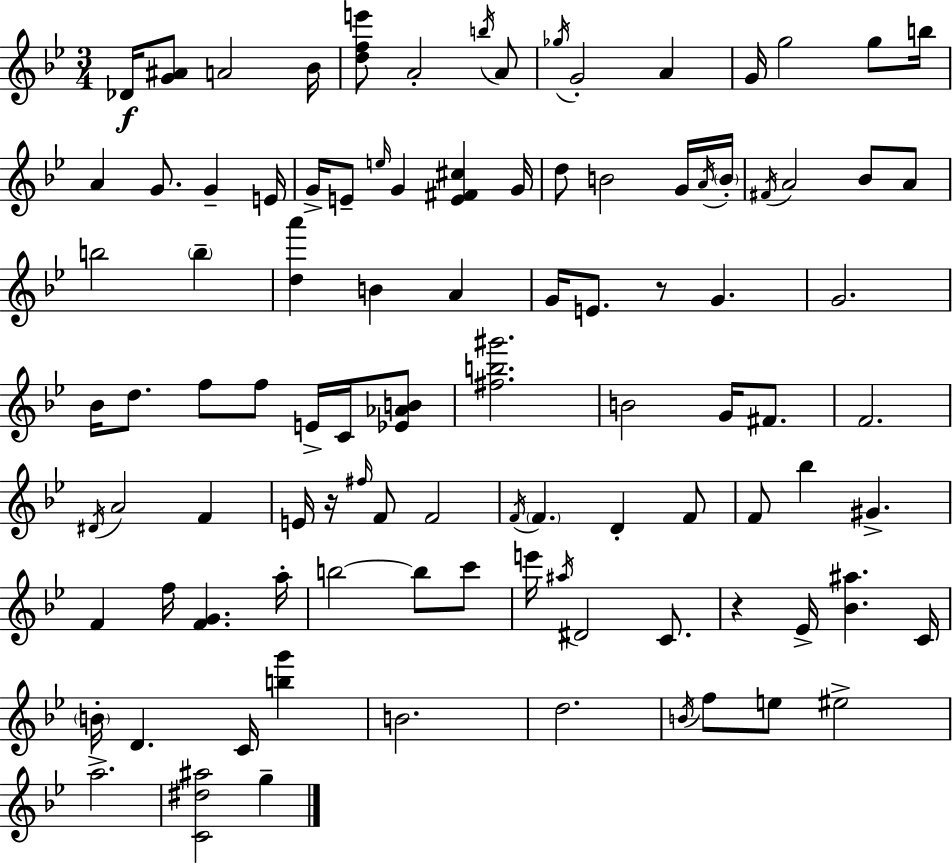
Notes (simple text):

Db4/s [G4,A#4]/e A4/h Bb4/s [D5,F5,E6]/e A4/h {B5/s} A4/e {Gb5/s} G4/h A4/q G4/s G5/h G5/e B5/s A4/q G4/e. G4/q E4/s G4/s E4/e {E5/s} G4/q [E4,F#4,C#5]/q G4/s D5/e B4/h G4/s {A4/s} B4/s {F#4/s} A4/h Bb4/e A4/e B5/h B5/q [D5,A6]/q B4/q A4/q G4/s E4/e. R/e G4/q. G4/h. Bb4/s D5/e. F5/e F5/e E4/s C4/s [Eb4,Ab4,B4]/e [F#5,B5,G#6]/h. B4/h G4/s F#4/e. F4/h. {D#4/s} A4/h F4/q E4/s R/s {F#5/s} F4/e F4/h {F4/s} F4/q. D4/q F4/e F4/e Bb5/q G#4/q. F4/q F5/s [F4,G4]/q. A5/s B5/h B5/e C6/e E6/s {A#5/s} D#4/h C4/e. R/q Eb4/s [Bb4,A#5]/q. C4/s B4/s D4/q. C4/s [B5,G6]/q B4/h. D5/h. {B4/s} F5/e E5/e E#5/h A5/h. [C4,D#5,A#5]/h G5/q